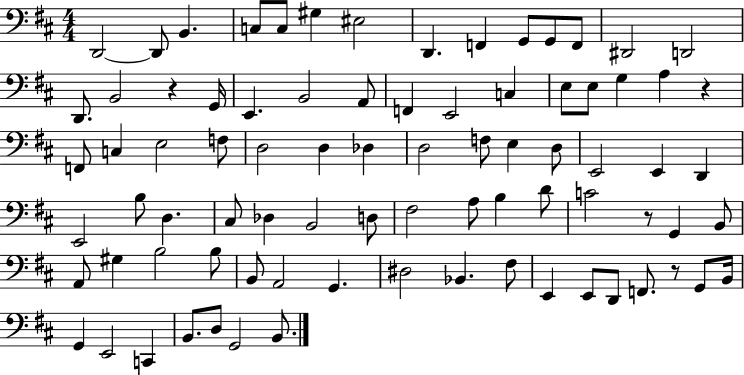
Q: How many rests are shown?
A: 4